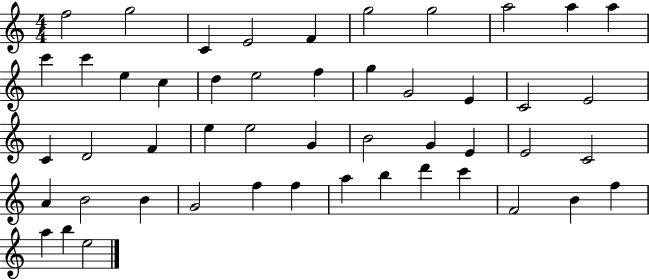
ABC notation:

X:1
T:
M:4/4
L:1/8
K:C
f4 g4 | C2 E4 F2 | g4 g4 | a4 a2 a2 |
c'2 c'2 e2 c2 | d2 e4 f2 | g2 G4 E2 | C4 E4 |
C2 D4 F2 | e2 e4 G2 | B4 G2 E2 | E4 C4 |
A2 B4 B2 | G4 f2 f2 | a2 b2 d'2 c'2 | F4 B2 f2 |
a2 b2 e4 |]